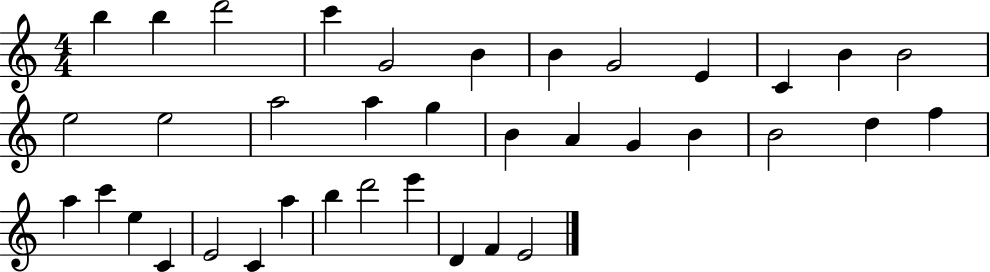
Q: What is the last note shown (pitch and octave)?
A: E4